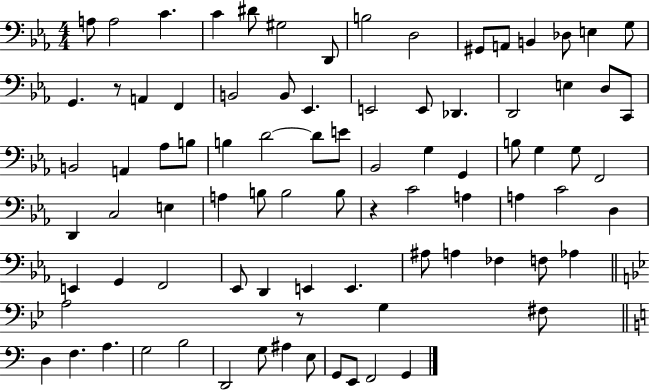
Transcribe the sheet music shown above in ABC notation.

X:1
T:
M:4/4
L:1/8
K:Eb clef=bass
=A, =A,4 C3 | C2 ^D ^G,4 =D,, | =B,4 D,4 | ^G,, =A,, =B,,2 _D, =E,2 =G, |
G,,3 z =A,,2 F,,2 | =B,,4 =B,, E,,3 | =E,,4 =E,, _D,,3 | D,,4 =E,2 D, C,, |
=B,,4 =A,,2 _A, =B, | =B,2 D4- D =E | B,,4 G,2 G,,2 | =B, G,2 G, F,,4 |
D,,2 C,4 =E,2 | =A,2 =B, =B,4 =B, | z2 C4 =A,2 | =A,2 C4 D,2 |
=E,,2 G,,2 F,,4 | E,, D,,2 =E,,2 =E,,3 | ^A, =A,2 _F,2 =F, _A,2 ||
K:Gm clef=bass
A,4 z G,2 ^F, ||
K:C clef=bass
D,2 F,3 A,3 | G,4 B,4 | D,,4 G, ^A,2 E, | G,, E,, F,,4 G,,2 |]